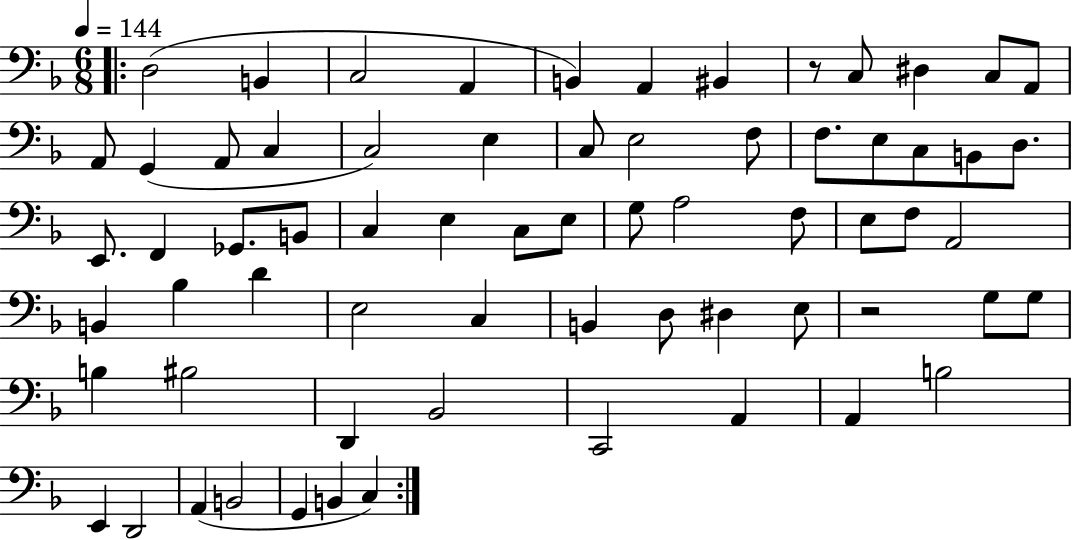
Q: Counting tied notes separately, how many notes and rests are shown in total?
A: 67